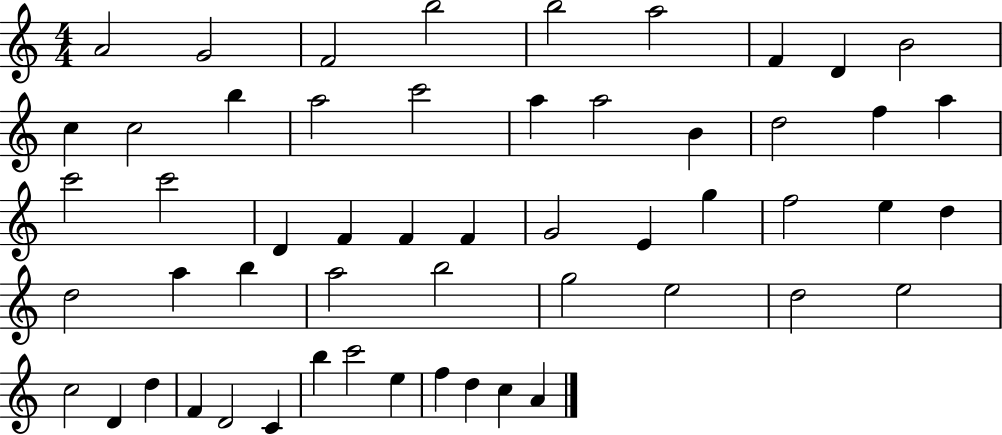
A4/h G4/h F4/h B5/h B5/h A5/h F4/q D4/q B4/h C5/q C5/h B5/q A5/h C6/h A5/q A5/h B4/q D5/h F5/q A5/q C6/h C6/h D4/q F4/q F4/q F4/q G4/h E4/q G5/q F5/h E5/q D5/q D5/h A5/q B5/q A5/h B5/h G5/h E5/h D5/h E5/h C5/h D4/q D5/q F4/q D4/h C4/q B5/q C6/h E5/q F5/q D5/q C5/q A4/q